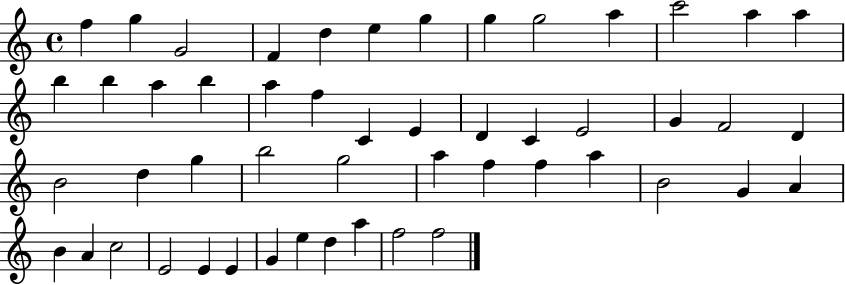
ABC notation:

X:1
T:
M:C
L:1/8
K:C
f2 g2 G4 | F2 d2 e2 g2 | g2 g4 a2 | c'4 a2 a2 |
b2 b2 a2 b2 | a2 f2 C2 E2 | D2 C2 E4 | G2 F4 D2 |
B4 d2 g2 | b4 g4 | a2 f2 f2 a2 | B4 G2 A2 |
B2 A2 c4 | E4 E2 E2 | G2 e2 d2 a2 | f4 f4 |]